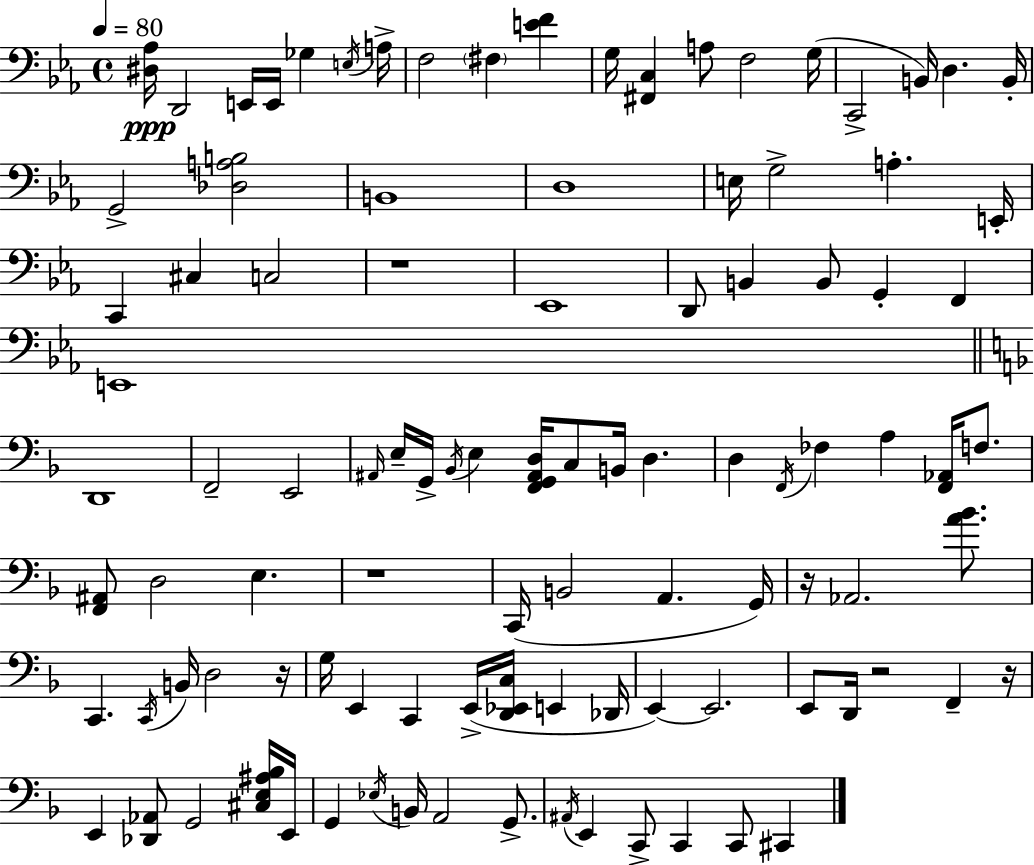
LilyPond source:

{
  \clef bass
  \time 4/4
  \defaultTimeSignature
  \key c \minor
  \tempo 4 = 80
  <dis aes>16\ppp d,2 e,16 e,16 ges4 \acciaccatura { e16 } a16-> | f2 \parenthesize fis4 <e' f'>4 | g16 <fis, c>4 a8 f2 g16( | c,2-> b,16) d4. b,16-. | \break g,2-> <des a b>2 | b,1 | d1 | e16 g2-> a4.-. e,16-. | \break c,4 cis4 c2 | r1 | ees,1 | d,8 b,4 b,8 g,4-. f,4 | \break e,1 | \bar "||" \break \key f \major d,1 | f,2-- e,2 | \grace { ais,16 } e16-- g,16-> \acciaccatura { bes,16 } e4 <f, g, ais, d>16 c8 b,16 d4. | d4 \acciaccatura { f,16 } fes4 a4 <f, aes,>16 f8. | \break <f, ais,>8 d2 e4. | r1 | c,16( b,2 a,4. g,16) | r16 aes,2. <a' bes'>8. | \break c,4. \acciaccatura { c,16 } b,16 d2 r16 | g16 e,4 c,4 e,16->( <d, ees, c>16 e,4 des,16 | e,4~) e,2. | e,8 d,16 r2 f,4-- r16 | \break e,4 <des, aes,>8 g,2 <cis e ais bes>16 e,16 | g,4 \acciaccatura { ees16 } b,16 a,2 g,8.-> | \acciaccatura { ais,16 } e,4 c,8-> c,4 c,8 cis,4 | \bar "|."
}